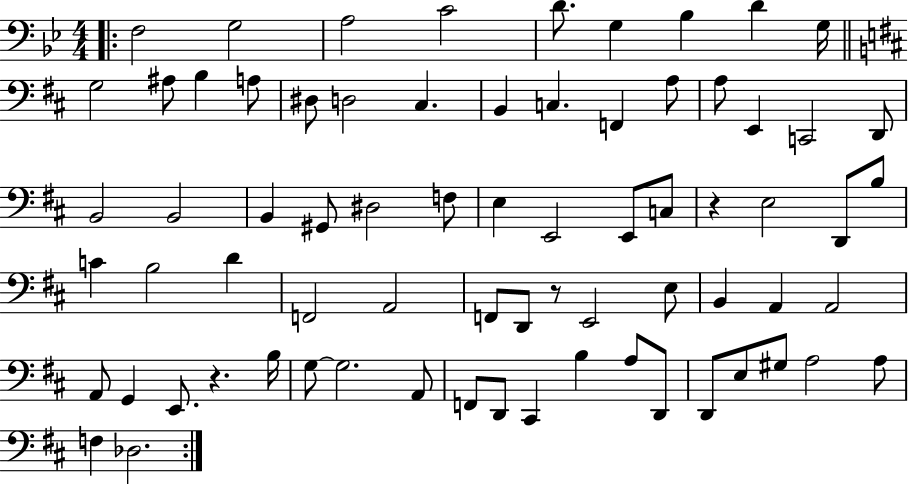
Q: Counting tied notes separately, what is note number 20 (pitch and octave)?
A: A3